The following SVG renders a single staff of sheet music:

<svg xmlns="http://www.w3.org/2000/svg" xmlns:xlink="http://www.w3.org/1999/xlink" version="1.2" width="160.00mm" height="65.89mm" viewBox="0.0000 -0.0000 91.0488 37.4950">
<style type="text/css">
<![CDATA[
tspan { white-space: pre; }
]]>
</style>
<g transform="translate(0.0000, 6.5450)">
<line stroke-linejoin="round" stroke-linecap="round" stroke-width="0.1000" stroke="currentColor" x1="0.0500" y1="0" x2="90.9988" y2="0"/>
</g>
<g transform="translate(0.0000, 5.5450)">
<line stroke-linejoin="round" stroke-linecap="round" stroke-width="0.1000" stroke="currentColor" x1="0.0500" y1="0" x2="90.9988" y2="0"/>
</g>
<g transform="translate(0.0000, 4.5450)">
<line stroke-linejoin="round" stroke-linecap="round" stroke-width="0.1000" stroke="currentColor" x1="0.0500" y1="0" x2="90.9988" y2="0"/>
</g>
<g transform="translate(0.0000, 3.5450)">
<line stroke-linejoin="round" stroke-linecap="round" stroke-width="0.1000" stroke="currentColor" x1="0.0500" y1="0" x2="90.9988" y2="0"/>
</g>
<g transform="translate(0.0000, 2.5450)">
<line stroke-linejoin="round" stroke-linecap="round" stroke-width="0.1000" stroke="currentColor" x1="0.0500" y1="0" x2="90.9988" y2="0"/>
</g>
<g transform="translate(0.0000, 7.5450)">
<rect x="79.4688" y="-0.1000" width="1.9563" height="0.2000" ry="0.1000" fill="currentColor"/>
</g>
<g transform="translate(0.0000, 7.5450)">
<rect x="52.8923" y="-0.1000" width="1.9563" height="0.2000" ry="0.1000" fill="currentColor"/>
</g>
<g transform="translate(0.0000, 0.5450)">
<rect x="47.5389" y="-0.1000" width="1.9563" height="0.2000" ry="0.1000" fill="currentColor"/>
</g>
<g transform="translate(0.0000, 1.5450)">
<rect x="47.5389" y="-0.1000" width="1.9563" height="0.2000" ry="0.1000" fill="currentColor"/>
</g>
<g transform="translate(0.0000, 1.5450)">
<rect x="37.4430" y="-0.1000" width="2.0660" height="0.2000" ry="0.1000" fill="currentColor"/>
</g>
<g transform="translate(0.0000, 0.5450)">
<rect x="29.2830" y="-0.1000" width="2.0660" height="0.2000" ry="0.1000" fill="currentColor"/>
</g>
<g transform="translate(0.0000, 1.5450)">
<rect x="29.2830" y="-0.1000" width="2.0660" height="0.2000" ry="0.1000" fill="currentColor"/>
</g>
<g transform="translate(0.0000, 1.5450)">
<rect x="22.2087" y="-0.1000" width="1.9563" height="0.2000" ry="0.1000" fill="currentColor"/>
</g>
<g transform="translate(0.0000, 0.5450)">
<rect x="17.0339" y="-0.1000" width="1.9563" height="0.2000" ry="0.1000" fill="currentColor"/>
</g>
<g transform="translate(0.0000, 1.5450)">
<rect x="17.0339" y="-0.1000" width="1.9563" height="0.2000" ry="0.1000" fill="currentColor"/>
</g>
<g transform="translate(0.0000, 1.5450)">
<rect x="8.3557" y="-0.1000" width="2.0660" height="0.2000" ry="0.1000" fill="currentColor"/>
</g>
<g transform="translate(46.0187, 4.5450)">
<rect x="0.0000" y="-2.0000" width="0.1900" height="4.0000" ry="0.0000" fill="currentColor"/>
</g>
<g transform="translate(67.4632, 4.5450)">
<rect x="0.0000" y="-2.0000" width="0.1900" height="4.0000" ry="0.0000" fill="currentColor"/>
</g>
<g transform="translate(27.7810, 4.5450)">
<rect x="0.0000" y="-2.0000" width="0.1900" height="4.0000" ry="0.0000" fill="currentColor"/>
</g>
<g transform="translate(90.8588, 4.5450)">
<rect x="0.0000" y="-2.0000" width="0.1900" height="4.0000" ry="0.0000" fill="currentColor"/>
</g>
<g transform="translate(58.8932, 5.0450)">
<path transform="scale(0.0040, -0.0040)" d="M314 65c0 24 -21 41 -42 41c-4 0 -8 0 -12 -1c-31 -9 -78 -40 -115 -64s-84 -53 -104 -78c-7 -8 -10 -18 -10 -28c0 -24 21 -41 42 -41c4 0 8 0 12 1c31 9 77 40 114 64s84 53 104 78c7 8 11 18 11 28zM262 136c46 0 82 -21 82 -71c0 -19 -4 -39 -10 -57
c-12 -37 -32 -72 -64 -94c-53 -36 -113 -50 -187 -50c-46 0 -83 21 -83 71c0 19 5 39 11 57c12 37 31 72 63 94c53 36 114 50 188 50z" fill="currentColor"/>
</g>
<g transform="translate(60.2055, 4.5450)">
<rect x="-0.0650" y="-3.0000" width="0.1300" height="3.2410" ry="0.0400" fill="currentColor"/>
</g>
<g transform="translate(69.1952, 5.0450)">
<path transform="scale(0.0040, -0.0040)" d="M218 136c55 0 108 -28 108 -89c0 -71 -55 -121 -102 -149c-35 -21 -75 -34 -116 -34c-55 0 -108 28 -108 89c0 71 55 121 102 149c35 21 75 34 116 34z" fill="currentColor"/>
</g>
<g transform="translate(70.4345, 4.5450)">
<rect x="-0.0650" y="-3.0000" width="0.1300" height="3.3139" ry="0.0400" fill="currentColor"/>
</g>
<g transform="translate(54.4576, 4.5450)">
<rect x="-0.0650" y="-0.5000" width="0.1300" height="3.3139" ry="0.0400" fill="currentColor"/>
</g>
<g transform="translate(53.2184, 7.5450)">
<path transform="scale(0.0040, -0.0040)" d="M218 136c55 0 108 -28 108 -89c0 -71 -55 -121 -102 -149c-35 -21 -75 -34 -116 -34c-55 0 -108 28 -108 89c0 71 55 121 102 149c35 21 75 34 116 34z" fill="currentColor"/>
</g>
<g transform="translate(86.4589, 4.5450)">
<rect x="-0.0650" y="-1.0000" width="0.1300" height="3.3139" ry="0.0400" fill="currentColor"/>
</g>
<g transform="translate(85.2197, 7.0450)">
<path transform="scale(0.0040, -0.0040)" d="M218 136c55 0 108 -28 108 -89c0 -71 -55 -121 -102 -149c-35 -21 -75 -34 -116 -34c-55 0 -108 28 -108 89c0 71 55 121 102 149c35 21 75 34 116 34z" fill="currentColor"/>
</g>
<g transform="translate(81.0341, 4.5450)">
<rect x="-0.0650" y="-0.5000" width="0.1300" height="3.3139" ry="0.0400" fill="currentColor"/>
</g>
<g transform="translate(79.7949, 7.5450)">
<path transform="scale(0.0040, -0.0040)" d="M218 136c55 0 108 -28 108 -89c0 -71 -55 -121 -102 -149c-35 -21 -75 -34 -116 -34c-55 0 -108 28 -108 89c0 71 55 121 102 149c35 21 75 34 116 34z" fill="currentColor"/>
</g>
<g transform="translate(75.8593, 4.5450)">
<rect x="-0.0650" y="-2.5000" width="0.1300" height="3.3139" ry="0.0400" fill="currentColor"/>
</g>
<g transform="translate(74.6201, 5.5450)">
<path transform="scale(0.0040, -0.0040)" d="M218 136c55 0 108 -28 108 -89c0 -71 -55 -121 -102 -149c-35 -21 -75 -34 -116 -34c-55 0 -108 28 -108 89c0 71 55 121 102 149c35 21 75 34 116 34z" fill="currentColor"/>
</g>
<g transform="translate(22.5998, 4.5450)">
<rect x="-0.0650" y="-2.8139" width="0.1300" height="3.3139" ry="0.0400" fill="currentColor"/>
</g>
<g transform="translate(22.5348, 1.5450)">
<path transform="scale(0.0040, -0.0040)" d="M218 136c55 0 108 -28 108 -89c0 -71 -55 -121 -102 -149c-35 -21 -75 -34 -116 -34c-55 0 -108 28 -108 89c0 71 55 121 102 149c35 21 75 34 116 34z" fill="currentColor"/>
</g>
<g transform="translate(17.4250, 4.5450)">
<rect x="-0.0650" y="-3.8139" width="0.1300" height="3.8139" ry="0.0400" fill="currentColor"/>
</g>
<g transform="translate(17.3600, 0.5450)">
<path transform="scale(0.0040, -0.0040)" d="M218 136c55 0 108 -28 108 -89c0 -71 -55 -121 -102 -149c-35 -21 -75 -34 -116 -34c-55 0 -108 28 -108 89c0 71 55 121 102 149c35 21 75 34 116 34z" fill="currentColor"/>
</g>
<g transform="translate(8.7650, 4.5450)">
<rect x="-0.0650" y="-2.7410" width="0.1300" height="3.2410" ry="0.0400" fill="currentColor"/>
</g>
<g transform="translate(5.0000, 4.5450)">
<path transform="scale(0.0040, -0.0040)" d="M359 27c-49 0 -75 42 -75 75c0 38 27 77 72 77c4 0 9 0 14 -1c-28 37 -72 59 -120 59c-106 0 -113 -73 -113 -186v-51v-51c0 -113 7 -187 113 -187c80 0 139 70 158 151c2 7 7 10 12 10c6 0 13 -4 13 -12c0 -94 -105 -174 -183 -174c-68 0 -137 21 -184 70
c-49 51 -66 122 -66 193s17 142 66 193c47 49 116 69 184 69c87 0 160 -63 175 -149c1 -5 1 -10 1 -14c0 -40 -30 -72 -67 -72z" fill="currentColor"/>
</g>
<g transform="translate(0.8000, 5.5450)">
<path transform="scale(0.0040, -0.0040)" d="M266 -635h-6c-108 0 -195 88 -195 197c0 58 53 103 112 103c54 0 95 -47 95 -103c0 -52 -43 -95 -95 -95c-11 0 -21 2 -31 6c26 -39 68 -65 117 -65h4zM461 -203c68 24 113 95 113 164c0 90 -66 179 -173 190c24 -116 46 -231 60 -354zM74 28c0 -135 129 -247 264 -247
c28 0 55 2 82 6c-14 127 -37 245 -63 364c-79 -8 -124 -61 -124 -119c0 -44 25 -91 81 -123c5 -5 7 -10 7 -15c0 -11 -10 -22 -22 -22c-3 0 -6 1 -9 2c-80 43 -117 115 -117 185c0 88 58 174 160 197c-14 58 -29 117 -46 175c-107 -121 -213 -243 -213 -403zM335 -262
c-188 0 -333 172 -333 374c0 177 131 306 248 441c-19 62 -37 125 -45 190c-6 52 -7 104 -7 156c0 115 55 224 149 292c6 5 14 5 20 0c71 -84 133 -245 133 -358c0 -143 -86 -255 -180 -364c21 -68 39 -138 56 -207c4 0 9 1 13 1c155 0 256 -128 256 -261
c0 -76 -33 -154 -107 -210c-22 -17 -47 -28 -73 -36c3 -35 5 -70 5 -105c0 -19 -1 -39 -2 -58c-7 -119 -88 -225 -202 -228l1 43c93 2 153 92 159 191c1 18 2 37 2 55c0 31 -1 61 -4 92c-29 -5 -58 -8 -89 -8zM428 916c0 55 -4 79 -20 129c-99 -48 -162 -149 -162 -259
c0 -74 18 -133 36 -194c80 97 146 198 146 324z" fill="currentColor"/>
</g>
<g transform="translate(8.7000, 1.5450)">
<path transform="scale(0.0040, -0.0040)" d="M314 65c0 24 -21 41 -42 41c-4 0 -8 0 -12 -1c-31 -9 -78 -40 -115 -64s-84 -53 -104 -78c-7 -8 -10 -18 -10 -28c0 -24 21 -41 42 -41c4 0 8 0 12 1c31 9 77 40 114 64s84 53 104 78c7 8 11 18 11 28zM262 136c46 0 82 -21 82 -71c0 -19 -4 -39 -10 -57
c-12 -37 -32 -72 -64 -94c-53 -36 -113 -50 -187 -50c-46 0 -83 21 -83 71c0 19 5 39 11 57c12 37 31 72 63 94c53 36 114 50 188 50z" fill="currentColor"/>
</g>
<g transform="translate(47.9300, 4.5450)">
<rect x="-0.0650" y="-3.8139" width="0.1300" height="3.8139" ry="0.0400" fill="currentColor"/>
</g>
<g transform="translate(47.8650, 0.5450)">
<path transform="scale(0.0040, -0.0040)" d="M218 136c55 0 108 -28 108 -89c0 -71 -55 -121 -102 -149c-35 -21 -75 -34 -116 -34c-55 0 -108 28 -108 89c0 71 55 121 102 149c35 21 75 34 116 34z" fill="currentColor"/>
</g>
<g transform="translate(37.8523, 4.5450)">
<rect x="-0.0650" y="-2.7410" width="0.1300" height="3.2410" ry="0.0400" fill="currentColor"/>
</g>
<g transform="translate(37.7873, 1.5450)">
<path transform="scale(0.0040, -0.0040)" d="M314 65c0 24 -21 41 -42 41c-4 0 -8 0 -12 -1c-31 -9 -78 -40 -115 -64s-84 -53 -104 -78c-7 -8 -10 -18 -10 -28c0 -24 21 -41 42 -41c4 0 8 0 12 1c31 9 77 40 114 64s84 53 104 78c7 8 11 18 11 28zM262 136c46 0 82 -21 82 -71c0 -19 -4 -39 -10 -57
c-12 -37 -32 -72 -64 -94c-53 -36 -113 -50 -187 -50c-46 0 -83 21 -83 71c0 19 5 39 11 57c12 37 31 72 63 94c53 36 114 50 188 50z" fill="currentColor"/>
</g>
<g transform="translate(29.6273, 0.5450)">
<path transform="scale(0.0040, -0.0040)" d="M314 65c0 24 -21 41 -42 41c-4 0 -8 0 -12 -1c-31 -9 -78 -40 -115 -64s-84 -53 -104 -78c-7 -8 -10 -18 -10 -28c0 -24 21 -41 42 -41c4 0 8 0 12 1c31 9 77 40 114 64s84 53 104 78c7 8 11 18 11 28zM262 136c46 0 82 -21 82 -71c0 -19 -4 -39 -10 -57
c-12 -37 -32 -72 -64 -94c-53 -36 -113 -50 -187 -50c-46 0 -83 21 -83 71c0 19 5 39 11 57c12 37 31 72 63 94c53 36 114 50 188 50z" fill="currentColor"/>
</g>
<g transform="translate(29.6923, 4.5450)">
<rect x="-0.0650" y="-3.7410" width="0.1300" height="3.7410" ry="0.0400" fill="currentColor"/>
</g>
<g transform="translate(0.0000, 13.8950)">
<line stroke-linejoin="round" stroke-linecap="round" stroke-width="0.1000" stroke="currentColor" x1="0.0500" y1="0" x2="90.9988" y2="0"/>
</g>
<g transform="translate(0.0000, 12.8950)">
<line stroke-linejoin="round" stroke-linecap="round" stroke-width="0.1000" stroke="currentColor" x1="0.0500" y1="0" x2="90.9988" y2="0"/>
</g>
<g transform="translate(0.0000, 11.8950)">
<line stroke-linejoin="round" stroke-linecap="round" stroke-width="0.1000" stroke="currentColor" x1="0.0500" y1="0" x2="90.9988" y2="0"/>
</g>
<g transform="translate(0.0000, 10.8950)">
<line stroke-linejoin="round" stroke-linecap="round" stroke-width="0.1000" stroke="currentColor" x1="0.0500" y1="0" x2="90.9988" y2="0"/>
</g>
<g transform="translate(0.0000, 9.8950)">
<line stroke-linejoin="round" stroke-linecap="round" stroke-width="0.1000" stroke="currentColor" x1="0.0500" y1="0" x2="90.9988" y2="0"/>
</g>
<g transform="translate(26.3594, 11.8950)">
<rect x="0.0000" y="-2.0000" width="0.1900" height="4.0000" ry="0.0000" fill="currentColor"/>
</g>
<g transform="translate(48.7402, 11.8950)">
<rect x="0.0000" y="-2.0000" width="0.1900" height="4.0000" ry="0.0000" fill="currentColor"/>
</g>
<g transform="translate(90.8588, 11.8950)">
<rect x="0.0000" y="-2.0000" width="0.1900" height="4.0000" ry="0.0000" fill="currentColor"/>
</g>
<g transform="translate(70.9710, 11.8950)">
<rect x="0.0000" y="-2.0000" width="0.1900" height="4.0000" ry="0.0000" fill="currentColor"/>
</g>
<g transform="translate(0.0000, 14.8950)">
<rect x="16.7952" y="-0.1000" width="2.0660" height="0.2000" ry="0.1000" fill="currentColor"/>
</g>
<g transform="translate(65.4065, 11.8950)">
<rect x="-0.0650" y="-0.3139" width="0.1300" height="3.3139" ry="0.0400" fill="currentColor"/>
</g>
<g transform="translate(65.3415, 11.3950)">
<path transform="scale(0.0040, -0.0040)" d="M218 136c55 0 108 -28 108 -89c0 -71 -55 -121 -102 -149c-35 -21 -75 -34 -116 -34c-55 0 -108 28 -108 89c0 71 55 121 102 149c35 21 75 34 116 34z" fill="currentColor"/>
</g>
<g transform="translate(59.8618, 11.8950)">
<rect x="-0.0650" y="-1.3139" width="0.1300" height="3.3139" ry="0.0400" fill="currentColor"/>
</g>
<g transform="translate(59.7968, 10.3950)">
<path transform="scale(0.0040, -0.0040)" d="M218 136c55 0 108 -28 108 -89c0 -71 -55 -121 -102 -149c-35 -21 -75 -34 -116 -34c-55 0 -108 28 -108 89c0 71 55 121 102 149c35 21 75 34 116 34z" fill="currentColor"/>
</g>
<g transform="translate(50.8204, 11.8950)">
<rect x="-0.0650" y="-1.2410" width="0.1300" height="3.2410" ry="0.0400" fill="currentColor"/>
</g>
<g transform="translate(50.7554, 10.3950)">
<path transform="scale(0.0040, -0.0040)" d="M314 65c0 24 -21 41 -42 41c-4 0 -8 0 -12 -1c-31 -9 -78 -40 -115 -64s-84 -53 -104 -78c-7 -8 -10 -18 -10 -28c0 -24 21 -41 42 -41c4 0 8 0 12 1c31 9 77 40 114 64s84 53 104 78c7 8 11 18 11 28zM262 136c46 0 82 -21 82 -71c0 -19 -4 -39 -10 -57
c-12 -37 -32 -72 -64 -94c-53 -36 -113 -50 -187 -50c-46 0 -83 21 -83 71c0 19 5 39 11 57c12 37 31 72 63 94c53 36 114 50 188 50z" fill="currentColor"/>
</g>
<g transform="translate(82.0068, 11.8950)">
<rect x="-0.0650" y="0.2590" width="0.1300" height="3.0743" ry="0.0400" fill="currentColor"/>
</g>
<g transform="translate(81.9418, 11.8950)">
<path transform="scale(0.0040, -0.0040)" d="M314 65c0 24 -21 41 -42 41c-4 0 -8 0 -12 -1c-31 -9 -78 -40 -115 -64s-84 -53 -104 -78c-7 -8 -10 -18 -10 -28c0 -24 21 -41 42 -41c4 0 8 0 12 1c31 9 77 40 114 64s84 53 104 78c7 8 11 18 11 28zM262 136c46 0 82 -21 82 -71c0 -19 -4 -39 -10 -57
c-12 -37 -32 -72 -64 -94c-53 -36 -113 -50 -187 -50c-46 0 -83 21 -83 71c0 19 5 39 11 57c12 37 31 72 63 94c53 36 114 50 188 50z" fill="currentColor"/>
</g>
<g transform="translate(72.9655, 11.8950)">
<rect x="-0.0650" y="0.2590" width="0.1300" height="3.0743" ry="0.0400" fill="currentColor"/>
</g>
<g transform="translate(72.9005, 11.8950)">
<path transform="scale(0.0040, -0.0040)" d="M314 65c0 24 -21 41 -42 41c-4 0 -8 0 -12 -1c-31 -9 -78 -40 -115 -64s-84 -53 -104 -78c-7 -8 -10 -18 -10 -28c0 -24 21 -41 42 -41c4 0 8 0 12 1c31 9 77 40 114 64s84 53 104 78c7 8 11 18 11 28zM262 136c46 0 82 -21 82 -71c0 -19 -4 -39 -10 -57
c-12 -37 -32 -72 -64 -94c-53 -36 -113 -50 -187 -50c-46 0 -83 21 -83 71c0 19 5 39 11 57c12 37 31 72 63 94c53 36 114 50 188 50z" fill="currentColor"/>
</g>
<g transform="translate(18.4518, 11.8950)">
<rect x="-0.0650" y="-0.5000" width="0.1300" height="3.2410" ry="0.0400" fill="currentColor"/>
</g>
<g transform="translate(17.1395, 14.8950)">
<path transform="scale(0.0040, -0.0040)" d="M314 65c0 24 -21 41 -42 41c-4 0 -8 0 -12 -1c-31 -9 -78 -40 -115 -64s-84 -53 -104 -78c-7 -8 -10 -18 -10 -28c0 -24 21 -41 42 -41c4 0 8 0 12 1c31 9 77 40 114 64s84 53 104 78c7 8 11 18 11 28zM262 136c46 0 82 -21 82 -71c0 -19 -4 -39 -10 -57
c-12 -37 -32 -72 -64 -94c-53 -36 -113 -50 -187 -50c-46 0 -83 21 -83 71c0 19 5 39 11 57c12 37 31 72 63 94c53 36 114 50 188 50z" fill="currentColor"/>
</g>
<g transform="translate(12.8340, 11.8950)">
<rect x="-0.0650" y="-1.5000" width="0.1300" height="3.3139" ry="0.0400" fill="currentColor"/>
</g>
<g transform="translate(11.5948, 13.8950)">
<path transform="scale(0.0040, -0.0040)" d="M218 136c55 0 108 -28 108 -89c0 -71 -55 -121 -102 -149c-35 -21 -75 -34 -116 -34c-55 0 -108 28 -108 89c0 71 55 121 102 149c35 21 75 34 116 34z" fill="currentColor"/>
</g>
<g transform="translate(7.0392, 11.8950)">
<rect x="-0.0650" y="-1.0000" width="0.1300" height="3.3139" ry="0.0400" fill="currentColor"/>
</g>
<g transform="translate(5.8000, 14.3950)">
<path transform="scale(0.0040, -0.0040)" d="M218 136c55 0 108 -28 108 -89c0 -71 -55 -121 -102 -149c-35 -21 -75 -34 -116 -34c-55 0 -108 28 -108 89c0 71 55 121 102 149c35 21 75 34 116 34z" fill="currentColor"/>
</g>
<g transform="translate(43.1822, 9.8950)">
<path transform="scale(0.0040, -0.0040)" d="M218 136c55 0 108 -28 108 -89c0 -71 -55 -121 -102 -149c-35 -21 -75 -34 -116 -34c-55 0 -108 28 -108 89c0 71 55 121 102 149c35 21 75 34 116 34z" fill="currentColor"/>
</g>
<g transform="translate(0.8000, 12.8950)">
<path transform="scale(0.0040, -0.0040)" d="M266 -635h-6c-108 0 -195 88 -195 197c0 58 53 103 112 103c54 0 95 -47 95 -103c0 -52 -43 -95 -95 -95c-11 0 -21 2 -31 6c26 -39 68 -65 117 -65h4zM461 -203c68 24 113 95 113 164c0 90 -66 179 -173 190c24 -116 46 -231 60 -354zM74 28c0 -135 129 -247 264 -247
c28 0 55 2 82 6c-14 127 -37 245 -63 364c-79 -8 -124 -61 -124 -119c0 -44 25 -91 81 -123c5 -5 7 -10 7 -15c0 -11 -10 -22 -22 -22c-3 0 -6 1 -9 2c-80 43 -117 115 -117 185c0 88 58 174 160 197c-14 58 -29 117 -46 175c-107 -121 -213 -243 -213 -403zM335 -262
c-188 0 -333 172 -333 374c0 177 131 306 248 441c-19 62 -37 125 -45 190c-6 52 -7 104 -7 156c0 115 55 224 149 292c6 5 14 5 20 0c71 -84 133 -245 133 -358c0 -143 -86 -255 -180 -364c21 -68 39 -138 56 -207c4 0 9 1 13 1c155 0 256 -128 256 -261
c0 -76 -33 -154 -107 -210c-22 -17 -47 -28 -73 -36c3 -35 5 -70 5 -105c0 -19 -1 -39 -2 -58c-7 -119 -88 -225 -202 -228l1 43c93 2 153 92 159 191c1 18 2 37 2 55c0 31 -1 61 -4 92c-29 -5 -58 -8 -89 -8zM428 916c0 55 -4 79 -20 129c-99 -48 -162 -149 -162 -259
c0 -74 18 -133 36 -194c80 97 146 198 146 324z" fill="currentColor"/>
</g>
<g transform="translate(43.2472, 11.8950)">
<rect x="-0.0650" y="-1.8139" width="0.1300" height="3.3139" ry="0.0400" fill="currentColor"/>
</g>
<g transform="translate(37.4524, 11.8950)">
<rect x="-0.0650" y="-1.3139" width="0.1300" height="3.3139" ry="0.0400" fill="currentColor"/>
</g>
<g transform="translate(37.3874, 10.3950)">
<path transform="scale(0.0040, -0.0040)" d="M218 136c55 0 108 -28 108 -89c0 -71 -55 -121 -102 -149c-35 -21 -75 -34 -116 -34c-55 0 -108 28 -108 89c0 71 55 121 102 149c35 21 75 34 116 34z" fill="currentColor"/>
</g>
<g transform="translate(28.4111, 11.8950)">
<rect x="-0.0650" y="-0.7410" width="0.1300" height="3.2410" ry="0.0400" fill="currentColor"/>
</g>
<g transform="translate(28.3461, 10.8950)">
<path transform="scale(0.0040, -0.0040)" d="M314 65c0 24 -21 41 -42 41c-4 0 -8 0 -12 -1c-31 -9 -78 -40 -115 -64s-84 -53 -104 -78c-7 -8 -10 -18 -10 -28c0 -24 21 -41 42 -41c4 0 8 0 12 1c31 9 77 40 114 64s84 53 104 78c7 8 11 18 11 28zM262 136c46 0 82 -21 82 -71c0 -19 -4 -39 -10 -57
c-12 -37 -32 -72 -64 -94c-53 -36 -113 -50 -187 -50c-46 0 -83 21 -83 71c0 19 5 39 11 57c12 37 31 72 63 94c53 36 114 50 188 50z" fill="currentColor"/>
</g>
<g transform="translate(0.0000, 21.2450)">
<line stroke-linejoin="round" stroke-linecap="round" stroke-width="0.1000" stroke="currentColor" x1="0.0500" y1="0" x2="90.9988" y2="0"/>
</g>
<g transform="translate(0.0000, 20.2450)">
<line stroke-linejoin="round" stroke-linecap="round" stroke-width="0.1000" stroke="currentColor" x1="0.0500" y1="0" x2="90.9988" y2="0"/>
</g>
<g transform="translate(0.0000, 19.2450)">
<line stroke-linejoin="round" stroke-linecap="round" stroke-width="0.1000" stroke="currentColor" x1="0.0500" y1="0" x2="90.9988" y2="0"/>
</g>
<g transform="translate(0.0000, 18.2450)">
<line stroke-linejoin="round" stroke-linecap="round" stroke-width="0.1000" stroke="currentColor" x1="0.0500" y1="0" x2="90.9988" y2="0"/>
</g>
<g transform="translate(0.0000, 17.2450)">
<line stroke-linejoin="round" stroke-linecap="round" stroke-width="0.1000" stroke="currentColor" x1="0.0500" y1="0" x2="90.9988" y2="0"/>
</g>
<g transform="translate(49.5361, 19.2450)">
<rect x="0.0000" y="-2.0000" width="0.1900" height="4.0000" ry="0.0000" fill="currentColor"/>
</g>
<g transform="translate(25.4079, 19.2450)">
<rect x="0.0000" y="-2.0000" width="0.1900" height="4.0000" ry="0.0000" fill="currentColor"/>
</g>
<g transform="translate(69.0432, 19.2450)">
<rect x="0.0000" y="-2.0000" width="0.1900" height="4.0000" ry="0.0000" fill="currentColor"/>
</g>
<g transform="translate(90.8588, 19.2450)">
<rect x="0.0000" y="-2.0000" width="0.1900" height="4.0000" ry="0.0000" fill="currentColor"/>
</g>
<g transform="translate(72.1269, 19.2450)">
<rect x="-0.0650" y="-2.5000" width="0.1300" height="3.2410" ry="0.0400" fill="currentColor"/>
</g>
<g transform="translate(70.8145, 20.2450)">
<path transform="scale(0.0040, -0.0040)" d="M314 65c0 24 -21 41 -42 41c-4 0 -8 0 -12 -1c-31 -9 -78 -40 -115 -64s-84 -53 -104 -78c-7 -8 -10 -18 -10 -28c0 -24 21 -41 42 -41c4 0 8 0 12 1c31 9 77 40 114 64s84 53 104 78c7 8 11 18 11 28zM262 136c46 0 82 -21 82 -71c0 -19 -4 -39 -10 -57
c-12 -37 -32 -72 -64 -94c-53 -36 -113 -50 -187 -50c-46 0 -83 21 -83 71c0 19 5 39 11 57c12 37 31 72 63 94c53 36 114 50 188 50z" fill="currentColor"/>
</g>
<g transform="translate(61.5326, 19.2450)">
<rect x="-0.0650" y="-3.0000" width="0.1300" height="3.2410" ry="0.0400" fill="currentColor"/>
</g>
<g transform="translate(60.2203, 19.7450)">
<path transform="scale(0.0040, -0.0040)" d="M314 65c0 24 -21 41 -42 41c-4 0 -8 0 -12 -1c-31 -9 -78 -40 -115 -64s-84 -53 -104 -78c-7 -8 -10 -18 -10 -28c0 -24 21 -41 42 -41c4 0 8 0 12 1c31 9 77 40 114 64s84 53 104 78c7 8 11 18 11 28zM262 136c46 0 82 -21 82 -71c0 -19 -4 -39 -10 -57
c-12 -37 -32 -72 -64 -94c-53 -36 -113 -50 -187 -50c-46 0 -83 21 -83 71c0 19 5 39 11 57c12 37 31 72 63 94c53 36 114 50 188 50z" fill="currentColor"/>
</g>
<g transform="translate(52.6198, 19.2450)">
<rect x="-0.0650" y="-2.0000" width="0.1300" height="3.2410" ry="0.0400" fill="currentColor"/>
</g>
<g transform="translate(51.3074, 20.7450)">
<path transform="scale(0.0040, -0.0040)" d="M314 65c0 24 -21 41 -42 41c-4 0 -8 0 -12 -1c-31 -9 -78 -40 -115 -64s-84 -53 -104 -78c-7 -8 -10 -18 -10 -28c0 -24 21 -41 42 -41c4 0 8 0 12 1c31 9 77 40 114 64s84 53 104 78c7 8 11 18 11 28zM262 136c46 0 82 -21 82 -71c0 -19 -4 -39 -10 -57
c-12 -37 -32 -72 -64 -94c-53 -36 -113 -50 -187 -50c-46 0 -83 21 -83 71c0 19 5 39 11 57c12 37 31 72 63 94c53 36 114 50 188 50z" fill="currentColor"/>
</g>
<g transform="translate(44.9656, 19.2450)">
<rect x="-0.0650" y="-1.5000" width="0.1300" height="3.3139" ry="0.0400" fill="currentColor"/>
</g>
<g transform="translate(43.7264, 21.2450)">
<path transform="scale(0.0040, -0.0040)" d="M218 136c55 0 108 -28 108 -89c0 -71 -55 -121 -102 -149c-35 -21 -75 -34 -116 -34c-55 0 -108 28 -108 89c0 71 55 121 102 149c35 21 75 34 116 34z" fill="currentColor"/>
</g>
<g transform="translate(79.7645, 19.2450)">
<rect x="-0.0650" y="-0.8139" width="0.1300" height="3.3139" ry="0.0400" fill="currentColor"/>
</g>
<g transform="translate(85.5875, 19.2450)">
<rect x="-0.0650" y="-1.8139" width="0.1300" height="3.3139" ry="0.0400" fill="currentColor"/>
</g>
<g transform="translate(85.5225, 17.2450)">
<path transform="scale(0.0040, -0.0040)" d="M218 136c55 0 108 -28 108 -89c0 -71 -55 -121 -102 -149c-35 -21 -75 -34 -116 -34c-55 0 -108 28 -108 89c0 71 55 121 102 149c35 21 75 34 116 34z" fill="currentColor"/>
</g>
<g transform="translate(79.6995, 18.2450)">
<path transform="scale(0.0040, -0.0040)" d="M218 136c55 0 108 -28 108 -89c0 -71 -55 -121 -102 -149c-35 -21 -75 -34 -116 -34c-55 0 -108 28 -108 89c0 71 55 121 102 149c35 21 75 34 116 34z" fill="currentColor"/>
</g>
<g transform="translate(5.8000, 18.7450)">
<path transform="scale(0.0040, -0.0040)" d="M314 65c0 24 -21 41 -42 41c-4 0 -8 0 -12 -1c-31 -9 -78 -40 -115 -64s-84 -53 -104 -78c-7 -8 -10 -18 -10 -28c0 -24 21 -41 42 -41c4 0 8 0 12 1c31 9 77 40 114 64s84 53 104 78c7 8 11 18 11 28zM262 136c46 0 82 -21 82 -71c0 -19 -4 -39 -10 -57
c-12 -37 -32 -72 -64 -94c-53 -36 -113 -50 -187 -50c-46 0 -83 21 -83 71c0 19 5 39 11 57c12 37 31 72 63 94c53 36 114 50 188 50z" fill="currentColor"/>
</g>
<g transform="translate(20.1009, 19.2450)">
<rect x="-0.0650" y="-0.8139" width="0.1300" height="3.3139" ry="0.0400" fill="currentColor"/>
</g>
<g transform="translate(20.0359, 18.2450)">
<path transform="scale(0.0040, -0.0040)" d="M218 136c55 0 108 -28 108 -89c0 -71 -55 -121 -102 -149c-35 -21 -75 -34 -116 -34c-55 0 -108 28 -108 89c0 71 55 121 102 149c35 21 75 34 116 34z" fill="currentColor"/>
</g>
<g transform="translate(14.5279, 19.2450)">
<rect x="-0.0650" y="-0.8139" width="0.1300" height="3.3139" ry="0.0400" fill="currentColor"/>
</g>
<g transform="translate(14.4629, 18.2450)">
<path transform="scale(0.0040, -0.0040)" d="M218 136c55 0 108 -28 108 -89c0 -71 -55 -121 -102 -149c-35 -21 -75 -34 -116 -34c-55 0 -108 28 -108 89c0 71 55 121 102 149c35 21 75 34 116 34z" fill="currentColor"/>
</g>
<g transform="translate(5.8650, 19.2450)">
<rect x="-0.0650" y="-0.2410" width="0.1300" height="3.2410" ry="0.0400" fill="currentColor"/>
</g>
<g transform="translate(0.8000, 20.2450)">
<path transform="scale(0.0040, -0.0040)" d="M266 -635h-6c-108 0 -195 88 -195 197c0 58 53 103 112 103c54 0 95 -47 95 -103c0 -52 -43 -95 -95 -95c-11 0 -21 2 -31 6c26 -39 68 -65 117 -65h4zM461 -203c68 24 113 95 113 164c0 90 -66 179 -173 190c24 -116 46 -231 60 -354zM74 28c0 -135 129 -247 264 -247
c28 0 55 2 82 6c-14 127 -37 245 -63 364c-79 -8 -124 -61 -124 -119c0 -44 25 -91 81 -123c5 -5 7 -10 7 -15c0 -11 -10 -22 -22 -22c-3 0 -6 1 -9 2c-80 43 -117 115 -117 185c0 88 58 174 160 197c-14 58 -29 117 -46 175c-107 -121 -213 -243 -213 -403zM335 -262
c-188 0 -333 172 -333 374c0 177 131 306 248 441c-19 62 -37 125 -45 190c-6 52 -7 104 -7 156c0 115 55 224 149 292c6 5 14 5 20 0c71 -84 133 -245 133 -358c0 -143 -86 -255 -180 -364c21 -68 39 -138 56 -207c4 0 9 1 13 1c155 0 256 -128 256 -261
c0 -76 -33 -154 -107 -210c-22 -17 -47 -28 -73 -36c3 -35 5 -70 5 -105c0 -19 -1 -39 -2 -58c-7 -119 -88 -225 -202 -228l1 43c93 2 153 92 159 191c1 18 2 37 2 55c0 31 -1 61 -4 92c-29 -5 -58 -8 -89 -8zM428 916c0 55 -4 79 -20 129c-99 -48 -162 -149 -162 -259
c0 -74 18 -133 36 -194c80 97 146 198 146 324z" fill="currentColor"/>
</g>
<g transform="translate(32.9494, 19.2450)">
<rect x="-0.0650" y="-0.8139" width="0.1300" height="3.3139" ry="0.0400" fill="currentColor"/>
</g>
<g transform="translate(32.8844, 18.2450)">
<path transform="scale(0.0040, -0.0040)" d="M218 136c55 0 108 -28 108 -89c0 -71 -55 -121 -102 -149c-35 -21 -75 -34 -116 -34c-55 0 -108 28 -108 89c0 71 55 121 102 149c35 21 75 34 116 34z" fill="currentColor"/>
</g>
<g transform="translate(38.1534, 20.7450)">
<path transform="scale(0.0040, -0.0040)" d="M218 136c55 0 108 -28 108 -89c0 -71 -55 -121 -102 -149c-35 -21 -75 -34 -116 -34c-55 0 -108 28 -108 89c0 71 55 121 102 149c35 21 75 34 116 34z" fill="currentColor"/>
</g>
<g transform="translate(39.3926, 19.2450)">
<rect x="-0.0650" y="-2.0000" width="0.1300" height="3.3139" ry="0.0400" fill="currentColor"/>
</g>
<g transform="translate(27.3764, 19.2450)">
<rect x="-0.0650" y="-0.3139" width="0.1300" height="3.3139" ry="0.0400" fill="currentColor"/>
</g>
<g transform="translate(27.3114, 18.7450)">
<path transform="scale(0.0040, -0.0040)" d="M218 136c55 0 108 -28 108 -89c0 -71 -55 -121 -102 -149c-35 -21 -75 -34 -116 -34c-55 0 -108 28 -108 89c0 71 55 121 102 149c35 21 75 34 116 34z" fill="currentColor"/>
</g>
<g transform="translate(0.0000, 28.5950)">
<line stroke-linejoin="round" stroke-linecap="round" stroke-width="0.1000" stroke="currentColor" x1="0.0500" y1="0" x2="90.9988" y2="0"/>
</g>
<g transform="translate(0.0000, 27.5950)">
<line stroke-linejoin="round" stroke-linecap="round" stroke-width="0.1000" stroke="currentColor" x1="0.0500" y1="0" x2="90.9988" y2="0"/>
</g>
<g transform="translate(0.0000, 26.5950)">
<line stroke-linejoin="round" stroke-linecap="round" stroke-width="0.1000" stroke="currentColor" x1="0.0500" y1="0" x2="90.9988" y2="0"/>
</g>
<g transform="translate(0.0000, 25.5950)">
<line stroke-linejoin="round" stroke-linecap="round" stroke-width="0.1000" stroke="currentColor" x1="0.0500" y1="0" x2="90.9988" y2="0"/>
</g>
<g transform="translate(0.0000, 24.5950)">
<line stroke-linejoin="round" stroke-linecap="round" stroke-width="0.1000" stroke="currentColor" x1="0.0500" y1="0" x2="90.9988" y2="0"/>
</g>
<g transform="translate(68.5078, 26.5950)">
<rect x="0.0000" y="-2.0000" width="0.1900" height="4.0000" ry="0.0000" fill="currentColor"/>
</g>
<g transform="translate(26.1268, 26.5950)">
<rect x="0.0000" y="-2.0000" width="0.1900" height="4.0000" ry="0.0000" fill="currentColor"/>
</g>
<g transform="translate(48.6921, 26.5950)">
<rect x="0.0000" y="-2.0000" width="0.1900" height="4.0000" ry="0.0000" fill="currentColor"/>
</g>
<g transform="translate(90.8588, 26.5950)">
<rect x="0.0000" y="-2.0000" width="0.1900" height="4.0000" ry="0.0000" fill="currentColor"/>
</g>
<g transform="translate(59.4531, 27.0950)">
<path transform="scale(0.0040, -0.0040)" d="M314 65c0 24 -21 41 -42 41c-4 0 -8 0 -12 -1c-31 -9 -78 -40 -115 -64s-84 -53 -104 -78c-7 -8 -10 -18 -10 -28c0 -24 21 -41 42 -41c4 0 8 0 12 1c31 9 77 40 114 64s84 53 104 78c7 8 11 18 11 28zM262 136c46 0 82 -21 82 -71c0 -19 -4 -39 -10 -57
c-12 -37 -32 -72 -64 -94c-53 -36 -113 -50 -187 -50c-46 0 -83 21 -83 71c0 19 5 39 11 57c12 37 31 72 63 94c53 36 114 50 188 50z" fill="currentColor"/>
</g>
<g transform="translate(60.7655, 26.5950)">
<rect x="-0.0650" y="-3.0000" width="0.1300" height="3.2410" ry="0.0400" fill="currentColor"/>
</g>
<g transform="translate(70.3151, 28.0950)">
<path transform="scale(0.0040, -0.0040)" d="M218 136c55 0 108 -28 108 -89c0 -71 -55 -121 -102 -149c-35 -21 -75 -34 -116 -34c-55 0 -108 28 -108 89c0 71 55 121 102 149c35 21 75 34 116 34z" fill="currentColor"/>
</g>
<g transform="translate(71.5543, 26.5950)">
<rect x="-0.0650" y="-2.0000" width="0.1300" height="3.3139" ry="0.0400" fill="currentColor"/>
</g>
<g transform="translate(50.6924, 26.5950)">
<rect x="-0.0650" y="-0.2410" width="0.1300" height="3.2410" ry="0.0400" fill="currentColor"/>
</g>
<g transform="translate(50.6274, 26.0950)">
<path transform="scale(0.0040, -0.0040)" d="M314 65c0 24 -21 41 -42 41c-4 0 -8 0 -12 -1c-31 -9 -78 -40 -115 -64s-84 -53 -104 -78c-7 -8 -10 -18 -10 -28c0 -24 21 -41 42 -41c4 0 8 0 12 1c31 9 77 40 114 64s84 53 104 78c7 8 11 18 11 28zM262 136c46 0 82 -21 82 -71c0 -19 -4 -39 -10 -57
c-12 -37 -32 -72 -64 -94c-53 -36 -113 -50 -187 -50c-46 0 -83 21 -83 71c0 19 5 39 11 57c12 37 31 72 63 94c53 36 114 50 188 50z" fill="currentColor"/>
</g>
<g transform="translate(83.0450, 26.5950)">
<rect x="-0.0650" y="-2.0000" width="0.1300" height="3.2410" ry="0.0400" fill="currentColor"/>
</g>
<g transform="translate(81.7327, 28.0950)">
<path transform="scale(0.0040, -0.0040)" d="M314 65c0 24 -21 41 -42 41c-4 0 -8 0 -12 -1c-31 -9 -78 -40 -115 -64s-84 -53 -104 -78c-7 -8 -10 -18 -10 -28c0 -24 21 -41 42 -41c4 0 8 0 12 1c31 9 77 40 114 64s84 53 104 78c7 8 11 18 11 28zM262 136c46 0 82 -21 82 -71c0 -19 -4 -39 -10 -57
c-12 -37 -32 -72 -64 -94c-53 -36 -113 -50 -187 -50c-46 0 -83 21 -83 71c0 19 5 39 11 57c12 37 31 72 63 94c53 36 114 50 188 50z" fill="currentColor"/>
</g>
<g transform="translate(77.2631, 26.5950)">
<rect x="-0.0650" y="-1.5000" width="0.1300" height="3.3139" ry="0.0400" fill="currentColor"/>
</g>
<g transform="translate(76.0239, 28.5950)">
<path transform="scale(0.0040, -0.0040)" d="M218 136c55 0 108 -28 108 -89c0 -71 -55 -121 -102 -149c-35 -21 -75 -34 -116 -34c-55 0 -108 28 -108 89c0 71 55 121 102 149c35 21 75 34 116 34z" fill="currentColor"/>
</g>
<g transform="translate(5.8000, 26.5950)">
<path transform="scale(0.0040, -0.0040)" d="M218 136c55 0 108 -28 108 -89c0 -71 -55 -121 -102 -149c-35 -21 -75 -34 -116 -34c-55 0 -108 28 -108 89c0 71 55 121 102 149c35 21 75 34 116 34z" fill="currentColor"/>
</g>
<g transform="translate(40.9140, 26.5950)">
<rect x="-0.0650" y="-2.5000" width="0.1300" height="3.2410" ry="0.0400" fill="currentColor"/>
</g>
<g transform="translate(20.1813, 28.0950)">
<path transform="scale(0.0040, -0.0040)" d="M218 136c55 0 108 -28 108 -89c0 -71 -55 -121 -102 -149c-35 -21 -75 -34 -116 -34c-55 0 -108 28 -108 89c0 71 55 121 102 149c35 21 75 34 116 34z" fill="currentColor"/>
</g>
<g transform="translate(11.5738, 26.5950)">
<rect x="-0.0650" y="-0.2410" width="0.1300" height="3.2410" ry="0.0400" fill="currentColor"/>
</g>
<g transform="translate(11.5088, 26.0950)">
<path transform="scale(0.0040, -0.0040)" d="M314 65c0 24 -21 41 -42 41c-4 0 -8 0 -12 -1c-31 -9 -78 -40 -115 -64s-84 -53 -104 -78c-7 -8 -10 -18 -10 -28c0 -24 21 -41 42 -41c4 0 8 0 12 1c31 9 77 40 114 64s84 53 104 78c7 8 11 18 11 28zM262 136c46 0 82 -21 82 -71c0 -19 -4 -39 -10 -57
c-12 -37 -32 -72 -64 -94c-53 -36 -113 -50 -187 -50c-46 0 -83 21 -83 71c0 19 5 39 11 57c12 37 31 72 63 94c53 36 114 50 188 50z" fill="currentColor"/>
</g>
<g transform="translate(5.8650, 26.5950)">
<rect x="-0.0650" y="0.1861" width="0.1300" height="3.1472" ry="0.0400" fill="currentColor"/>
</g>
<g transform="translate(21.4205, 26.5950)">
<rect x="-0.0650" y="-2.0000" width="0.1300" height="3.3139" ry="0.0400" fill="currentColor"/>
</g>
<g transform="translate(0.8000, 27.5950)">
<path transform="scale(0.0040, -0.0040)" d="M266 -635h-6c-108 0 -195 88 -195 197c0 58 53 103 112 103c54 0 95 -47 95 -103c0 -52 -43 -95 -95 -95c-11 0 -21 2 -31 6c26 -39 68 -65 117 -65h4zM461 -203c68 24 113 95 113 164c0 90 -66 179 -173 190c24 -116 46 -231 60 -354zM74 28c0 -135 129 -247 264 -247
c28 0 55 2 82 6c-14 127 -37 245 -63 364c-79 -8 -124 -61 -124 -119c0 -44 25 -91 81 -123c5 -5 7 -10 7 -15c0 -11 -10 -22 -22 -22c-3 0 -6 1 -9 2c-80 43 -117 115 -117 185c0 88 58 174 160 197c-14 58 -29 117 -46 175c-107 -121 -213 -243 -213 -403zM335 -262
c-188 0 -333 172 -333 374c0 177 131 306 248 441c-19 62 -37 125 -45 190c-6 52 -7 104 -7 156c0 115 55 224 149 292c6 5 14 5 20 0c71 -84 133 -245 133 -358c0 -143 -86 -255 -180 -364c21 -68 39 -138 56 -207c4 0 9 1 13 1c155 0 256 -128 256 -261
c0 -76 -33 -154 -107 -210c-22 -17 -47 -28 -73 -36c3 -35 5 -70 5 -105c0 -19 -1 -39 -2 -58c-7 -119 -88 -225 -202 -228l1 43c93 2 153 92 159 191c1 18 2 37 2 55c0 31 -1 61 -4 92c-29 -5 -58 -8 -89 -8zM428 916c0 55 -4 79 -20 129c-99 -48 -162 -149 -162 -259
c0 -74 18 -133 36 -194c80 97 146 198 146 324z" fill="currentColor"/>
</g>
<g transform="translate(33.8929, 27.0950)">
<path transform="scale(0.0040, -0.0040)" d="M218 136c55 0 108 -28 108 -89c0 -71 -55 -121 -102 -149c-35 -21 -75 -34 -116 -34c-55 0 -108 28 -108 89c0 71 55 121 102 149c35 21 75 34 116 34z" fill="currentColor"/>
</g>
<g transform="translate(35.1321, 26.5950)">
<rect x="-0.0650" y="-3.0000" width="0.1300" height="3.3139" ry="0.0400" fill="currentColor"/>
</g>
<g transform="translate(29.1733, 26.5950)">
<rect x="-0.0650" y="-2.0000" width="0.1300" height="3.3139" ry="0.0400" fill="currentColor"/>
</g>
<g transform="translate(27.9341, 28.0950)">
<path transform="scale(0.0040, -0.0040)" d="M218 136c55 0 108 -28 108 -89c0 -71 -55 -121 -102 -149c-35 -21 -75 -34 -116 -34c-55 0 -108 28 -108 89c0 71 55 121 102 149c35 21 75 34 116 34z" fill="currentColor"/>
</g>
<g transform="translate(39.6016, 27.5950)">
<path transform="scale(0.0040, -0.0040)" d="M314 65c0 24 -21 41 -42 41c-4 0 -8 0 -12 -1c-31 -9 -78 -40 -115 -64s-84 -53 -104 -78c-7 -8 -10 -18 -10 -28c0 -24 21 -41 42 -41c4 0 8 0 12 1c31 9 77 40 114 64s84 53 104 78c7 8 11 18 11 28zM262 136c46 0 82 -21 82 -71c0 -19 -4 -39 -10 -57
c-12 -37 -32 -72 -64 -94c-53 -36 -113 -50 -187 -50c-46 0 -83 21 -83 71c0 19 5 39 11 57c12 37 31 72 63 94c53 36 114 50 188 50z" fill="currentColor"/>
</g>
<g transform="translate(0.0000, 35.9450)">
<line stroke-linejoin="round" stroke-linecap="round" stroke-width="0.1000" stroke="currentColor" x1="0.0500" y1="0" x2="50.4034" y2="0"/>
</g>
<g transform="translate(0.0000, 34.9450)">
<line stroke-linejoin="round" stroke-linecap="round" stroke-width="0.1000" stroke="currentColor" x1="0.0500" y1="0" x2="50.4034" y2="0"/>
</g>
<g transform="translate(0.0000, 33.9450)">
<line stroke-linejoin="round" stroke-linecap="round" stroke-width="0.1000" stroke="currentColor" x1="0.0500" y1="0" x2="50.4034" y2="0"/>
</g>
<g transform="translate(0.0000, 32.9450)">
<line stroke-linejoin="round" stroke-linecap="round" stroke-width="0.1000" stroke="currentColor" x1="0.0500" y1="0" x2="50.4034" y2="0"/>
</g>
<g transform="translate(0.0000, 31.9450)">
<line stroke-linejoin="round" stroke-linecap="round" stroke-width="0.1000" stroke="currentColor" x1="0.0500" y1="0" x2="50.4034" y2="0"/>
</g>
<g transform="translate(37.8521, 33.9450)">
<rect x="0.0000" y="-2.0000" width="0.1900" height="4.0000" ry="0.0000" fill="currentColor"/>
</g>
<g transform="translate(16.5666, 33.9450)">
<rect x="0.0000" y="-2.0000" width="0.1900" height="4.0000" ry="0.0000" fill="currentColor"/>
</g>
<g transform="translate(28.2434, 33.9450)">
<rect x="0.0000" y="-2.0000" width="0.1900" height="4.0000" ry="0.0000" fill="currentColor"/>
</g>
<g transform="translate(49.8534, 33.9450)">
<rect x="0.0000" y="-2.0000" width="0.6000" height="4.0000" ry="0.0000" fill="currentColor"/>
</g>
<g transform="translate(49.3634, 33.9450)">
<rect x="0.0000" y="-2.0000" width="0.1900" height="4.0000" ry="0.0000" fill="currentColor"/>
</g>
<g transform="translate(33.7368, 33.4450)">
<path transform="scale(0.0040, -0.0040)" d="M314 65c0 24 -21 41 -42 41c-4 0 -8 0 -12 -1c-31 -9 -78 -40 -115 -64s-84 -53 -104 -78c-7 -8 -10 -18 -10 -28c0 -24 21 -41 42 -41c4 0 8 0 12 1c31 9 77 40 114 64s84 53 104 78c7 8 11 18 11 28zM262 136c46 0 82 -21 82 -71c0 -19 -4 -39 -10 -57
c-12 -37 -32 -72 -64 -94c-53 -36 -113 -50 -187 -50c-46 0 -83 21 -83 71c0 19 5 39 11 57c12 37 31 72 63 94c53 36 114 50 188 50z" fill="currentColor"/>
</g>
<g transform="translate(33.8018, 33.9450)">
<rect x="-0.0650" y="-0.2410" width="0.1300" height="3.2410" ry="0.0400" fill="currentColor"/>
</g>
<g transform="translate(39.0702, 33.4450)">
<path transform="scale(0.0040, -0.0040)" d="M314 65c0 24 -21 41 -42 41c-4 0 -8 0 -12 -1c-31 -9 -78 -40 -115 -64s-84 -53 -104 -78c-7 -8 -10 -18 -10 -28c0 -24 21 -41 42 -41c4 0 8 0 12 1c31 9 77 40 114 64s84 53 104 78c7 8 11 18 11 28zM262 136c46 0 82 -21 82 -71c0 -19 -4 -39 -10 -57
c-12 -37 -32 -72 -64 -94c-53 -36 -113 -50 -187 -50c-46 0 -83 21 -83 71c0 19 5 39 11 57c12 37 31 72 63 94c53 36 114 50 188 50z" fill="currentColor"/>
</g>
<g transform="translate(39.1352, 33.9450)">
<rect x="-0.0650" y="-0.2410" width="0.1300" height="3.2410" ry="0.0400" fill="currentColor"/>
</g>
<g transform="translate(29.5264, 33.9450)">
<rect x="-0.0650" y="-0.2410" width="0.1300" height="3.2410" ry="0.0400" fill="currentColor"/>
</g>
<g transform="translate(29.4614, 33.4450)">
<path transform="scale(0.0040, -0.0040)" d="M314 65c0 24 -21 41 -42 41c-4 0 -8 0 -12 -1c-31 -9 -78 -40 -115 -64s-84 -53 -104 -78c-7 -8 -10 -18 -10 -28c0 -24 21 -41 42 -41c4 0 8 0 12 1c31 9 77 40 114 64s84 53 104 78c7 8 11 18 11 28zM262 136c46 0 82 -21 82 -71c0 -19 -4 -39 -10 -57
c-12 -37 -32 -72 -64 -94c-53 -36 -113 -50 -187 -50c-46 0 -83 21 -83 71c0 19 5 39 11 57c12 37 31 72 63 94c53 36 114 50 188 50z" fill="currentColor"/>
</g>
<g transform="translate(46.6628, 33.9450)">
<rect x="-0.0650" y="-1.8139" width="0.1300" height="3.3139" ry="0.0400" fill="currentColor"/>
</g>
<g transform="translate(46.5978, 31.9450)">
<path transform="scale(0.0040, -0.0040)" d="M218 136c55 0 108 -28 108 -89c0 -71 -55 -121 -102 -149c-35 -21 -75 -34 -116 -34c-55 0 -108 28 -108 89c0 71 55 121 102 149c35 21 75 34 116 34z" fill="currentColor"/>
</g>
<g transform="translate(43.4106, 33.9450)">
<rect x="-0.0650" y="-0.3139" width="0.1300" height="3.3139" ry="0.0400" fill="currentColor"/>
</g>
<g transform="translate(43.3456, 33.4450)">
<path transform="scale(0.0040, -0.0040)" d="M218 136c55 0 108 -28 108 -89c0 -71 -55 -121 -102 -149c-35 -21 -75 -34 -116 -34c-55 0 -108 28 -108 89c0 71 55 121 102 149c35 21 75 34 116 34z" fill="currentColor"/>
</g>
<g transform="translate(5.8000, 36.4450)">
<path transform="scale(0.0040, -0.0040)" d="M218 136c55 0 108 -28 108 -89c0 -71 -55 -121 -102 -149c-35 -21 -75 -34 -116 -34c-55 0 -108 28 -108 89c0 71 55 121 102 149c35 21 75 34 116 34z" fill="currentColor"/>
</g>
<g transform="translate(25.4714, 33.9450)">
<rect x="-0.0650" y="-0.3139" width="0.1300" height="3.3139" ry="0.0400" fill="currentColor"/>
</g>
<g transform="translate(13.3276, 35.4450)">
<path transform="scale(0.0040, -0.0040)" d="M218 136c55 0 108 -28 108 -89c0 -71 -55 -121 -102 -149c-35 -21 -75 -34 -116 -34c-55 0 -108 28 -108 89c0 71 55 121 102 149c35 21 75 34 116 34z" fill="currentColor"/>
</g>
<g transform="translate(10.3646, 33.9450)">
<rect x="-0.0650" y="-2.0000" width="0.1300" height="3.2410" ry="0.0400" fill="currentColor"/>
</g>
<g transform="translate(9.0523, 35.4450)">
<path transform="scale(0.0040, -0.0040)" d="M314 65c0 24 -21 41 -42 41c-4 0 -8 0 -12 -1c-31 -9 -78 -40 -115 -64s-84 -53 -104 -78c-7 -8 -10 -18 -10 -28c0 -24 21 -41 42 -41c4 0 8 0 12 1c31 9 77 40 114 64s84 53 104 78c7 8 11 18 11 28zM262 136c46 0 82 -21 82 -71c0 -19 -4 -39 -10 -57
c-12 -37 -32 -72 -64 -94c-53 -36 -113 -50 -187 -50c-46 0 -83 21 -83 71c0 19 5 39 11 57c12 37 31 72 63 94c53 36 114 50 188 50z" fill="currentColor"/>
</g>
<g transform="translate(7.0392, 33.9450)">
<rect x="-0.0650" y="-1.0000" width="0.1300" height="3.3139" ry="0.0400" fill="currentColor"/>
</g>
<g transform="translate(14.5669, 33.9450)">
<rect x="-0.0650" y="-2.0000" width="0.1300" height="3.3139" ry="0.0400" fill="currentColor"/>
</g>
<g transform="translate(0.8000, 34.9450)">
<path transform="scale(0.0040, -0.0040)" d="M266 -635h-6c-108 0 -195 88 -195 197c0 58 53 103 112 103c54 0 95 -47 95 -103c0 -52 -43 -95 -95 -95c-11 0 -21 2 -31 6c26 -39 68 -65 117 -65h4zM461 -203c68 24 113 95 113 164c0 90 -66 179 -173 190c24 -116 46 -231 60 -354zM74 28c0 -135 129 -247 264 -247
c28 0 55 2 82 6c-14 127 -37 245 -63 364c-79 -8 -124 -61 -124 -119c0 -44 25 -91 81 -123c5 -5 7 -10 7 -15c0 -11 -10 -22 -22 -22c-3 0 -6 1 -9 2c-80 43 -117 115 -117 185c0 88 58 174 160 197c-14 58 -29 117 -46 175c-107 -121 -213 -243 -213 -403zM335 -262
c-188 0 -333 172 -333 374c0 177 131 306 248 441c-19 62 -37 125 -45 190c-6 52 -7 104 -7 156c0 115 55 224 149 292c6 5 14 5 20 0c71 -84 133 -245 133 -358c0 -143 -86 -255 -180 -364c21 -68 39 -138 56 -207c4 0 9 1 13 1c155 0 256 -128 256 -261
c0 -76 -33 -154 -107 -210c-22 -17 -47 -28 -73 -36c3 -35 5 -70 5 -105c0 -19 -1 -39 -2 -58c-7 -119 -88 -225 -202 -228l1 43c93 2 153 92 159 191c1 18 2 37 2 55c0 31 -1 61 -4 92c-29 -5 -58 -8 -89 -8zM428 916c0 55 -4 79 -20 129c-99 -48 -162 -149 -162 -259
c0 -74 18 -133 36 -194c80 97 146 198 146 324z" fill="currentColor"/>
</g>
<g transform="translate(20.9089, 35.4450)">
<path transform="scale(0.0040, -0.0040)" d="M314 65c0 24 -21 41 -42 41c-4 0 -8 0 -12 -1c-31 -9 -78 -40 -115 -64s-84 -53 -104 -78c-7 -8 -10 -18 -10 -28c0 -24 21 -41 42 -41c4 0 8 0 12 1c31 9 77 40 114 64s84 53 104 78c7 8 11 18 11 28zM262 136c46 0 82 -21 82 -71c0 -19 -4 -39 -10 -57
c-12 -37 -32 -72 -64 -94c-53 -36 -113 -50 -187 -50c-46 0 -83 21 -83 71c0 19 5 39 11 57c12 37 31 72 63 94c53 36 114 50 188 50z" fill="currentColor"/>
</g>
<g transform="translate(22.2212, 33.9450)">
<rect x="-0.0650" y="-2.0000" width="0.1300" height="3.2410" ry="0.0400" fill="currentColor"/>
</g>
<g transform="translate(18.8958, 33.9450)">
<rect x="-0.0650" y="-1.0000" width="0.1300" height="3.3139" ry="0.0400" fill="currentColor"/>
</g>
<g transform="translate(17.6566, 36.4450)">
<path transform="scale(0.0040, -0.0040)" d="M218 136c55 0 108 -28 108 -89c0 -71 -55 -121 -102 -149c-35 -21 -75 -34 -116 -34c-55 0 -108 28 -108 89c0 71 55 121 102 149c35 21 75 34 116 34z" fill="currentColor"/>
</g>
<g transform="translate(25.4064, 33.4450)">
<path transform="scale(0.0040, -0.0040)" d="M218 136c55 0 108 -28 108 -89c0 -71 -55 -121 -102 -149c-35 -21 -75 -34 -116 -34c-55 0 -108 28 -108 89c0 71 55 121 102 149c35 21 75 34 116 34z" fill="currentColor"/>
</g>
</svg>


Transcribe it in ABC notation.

X:1
T:
M:C
L:1/8
K:C
a4 c'2 a2 | c'4 a4 | c'2 C2 A4 | A2 G2 C2 D2 |
D2 E2 C4 | d4 e2 f2 | e4 e2 c2 | B4 B4 |
c4 d2 d2 | c2 d2 F2 E2 | F4 A4 | G4 d2 f2 |
B2 c4 F2 | F2 A2 G4 | c4 A4 | F2 E2 F4 |
D2 F4 F2 | D2 F4 c2 | c4 c4 | c4 c2 f2 |]